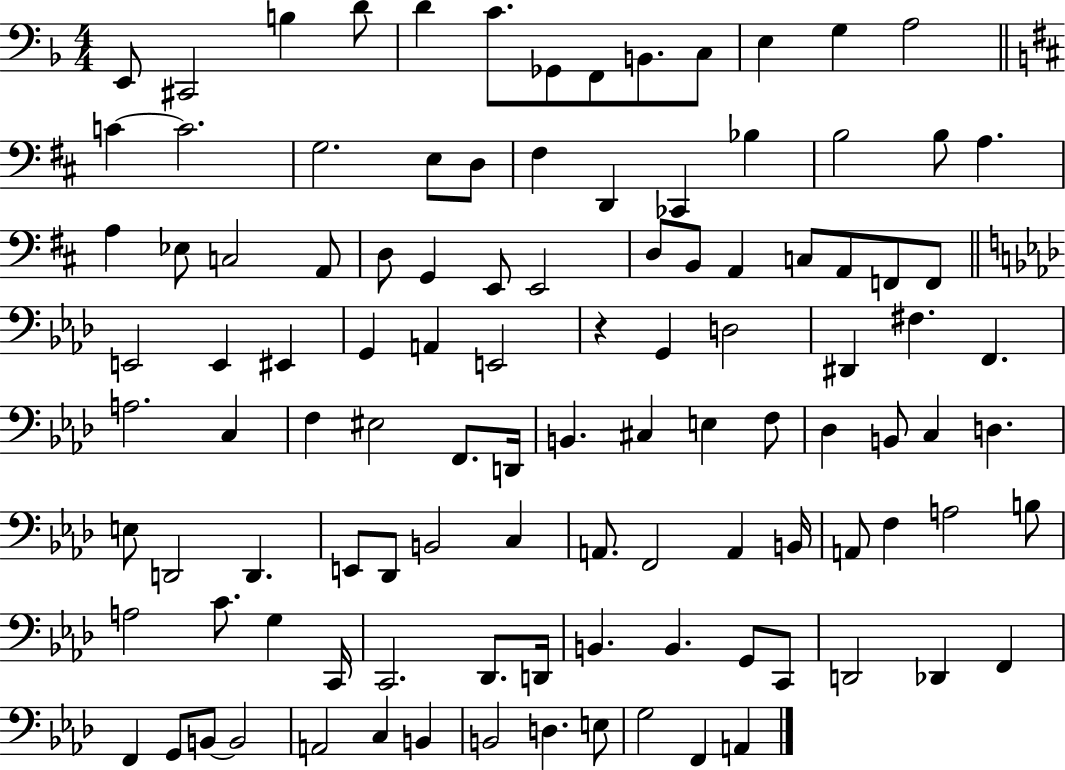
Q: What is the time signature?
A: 4/4